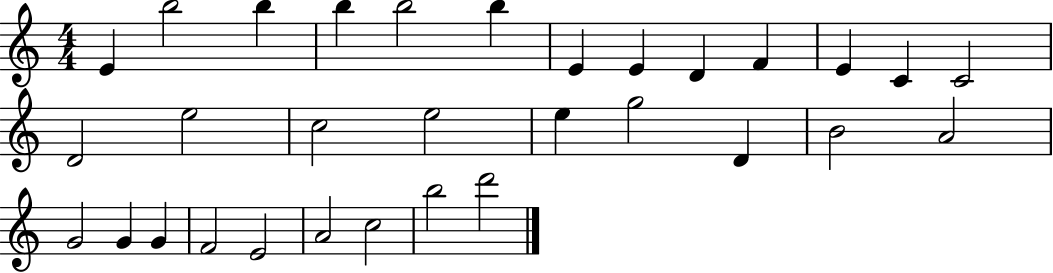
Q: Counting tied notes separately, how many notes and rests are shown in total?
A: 31